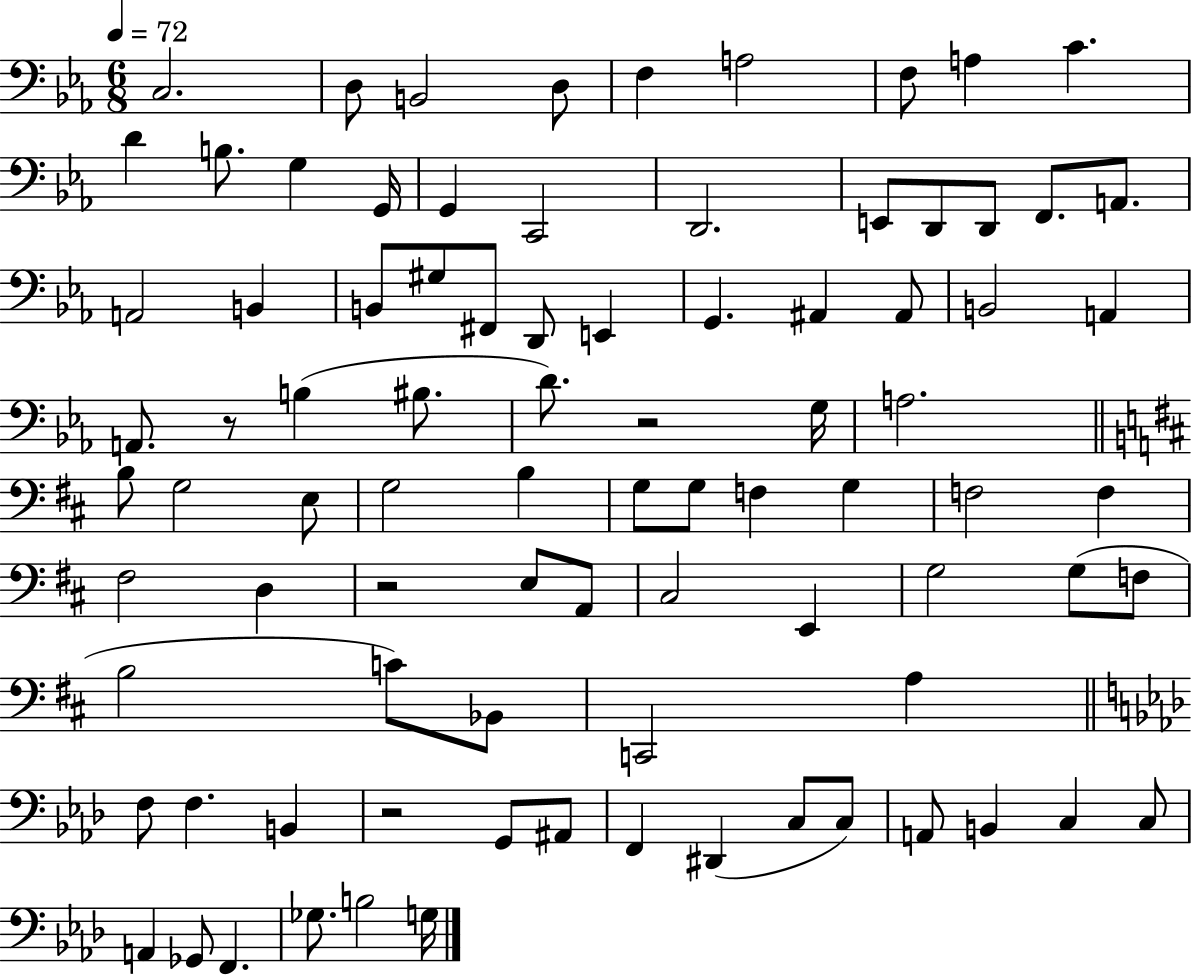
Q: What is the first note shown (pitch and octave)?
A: C3